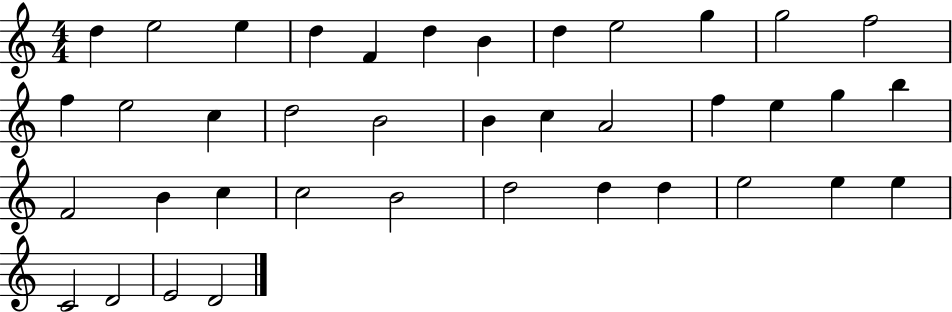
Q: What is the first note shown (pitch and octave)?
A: D5